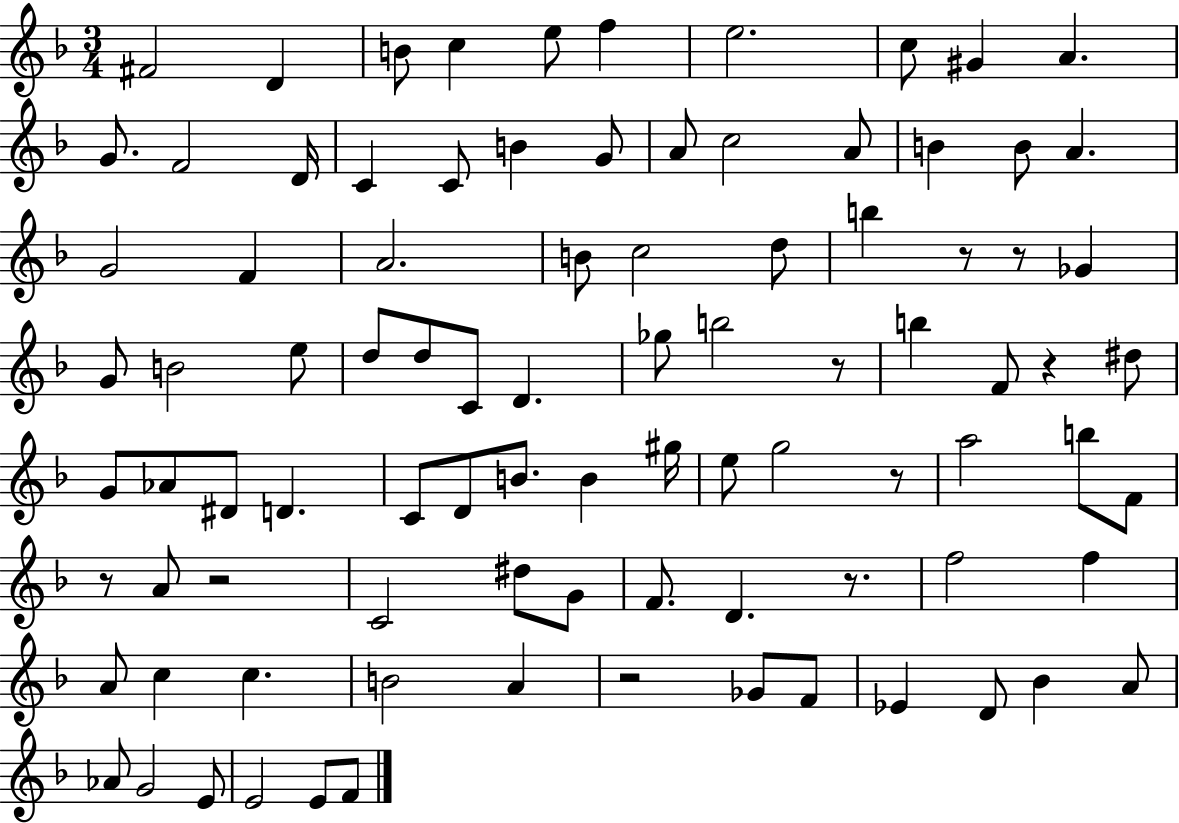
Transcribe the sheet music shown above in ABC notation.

X:1
T:
M:3/4
L:1/8
K:F
^F4 D2 | =B c2 e f2 | e6 | c ^G2 A3 |
G3/2 F4 D/2 | C2 C =B2 G | A c4 A | =B2 =B A3 |
G4 F2 | A6 | =B c4 d | =b2 z z _G2 |
G =B4 e | d d C D3 | _g =b4 z | =b2 F z2 ^d |
G _A ^D =D3 | C D =B3/2 =B2 ^g/2 | e g4 z | a4 =b F |
z A z4 | C4 ^d G | F3/2 D3 z3/2 | f4 f2 |
A c2 c3 | =B4 A2 | z4 _G F | _E2 D B2 A |
_A G4 E | E4 E F |]